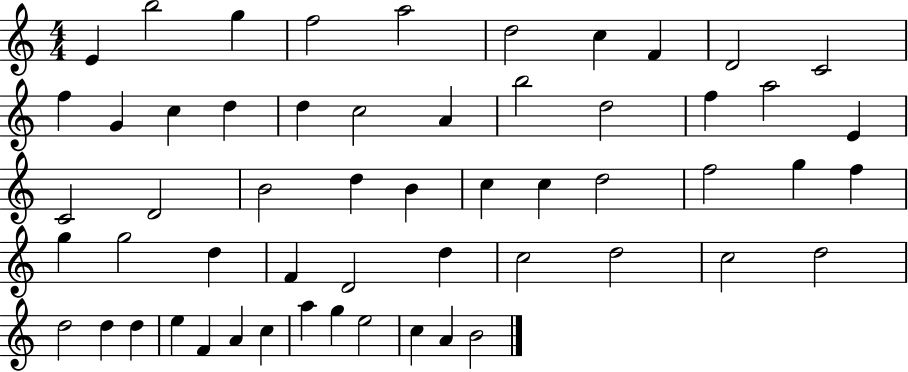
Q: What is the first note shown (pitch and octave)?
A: E4